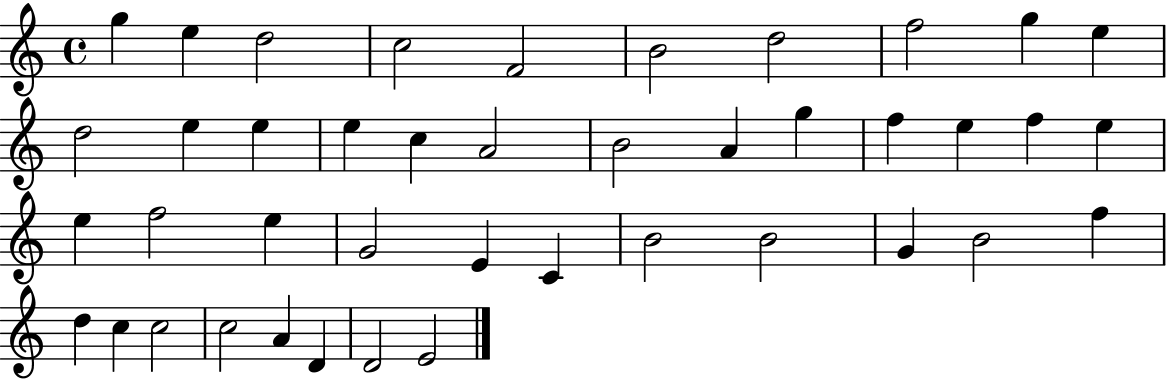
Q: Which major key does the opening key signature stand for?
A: C major